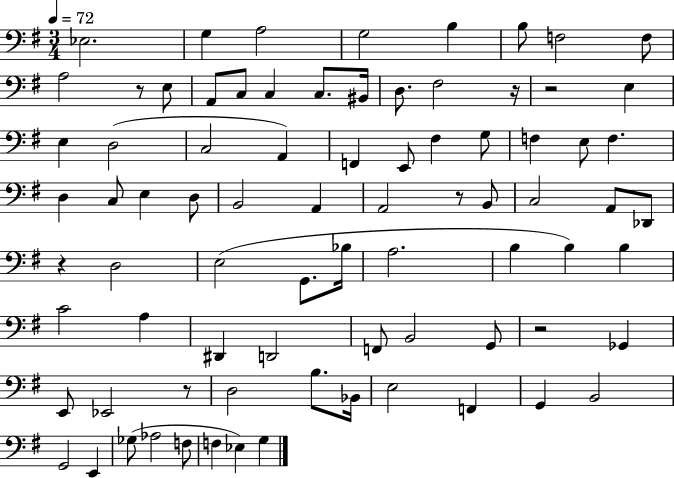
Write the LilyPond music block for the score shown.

{
  \clef bass
  \numericTimeSignature
  \time 3/4
  \key g \major
  \tempo 4 = 72
  ees2. | g4 a2 | g2 b4 | b8 f2 f8 | \break a2 r8 e8 | a,8 c8 c4 c8. bis,16 | d8. fis2 r16 | r2 e4 | \break e4 d2( | c2 a,4) | f,4 e,8 fis4 g8 | f4 e8 f4. | \break d4 c8 e4 d8 | b,2 a,4 | a,2 r8 b,8 | c2 a,8 des,8 | \break r4 d2 | e2( g,8. bes16 | a2. | b4 b4) b4 | \break c'2 a4 | dis,4 d,2 | f,8 b,2 g,8 | r2 ges,4 | \break e,8 ees,2 r8 | d2 b8. bes,16 | e2 f,4 | g,4 b,2 | \break g,2 e,4 | ges8( aes2 f8 | f4 ees4) g4 | \bar "|."
}